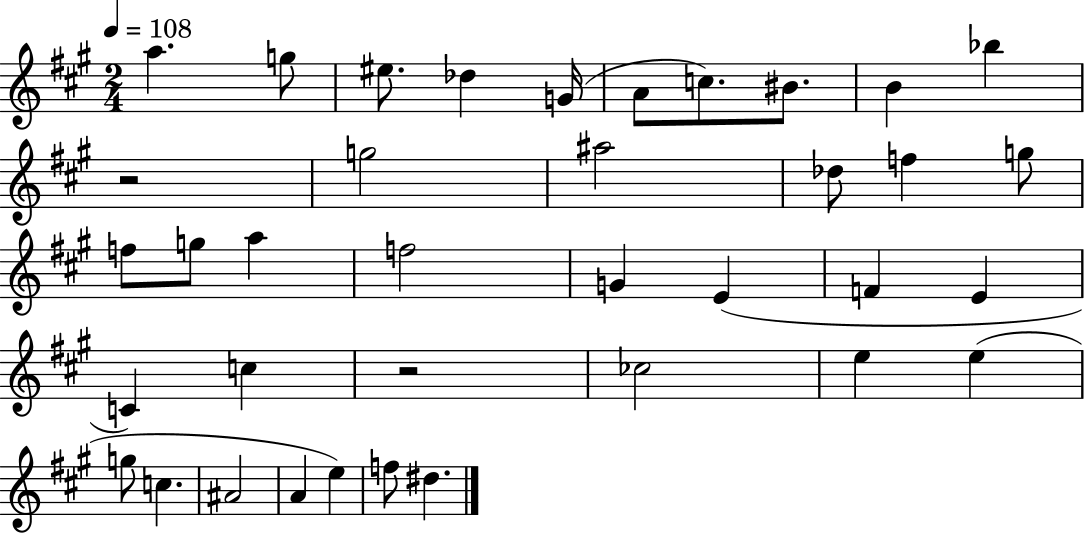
A5/q. G5/e E#5/e. Db5/q G4/s A4/e C5/e. B#4/e. B4/q Bb5/q R/h G5/h A#5/h Db5/e F5/q G5/e F5/e G5/e A5/q F5/h G4/q E4/q F4/q E4/q C4/q C5/q R/h Cb5/h E5/q E5/q G5/e C5/q. A#4/h A4/q E5/q F5/e D#5/q.